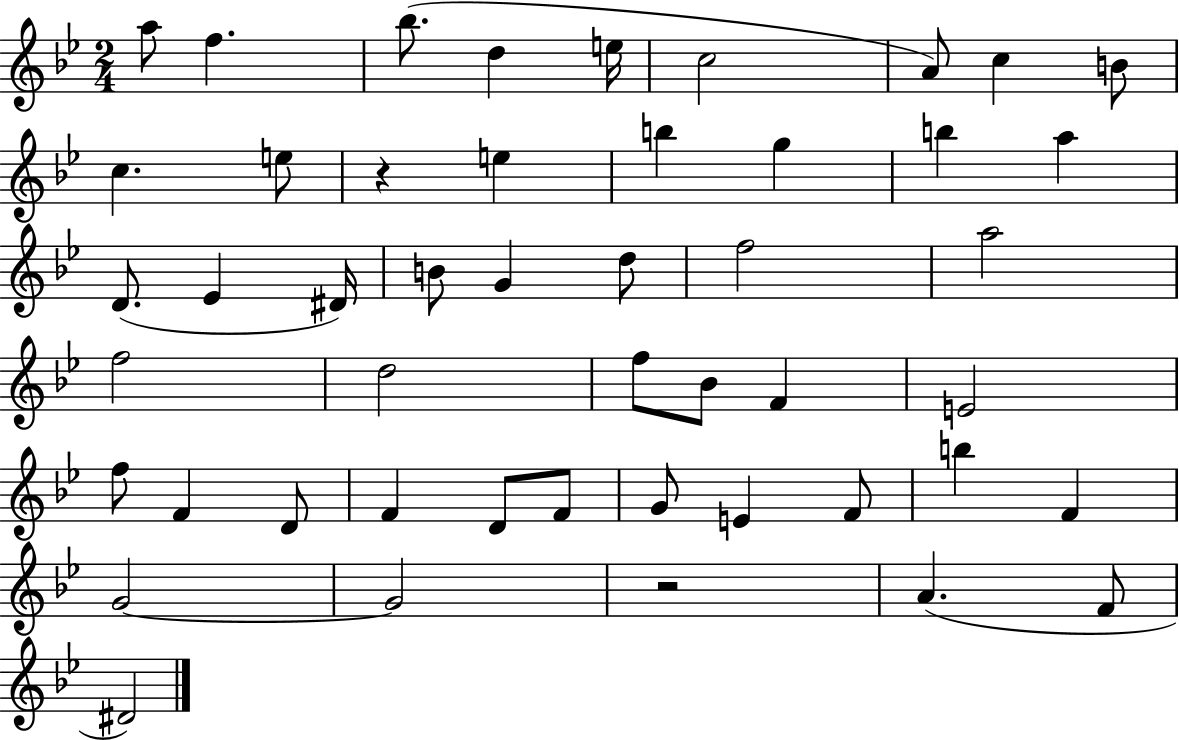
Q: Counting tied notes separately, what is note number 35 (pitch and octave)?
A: D4